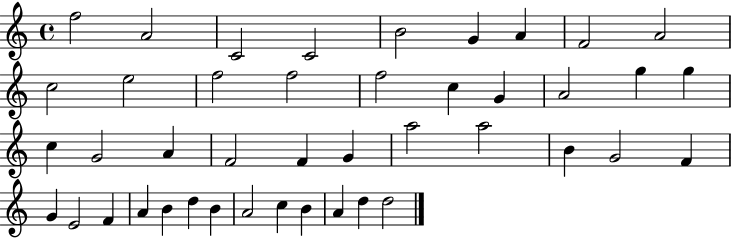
F5/h A4/h C4/h C4/h B4/h G4/q A4/q F4/h A4/h C5/h E5/h F5/h F5/h F5/h C5/q G4/q A4/h G5/q G5/q C5/q G4/h A4/q F4/h F4/q G4/q A5/h A5/h B4/q G4/h F4/q G4/q E4/h F4/q A4/q B4/q D5/q B4/q A4/h C5/q B4/q A4/q D5/q D5/h